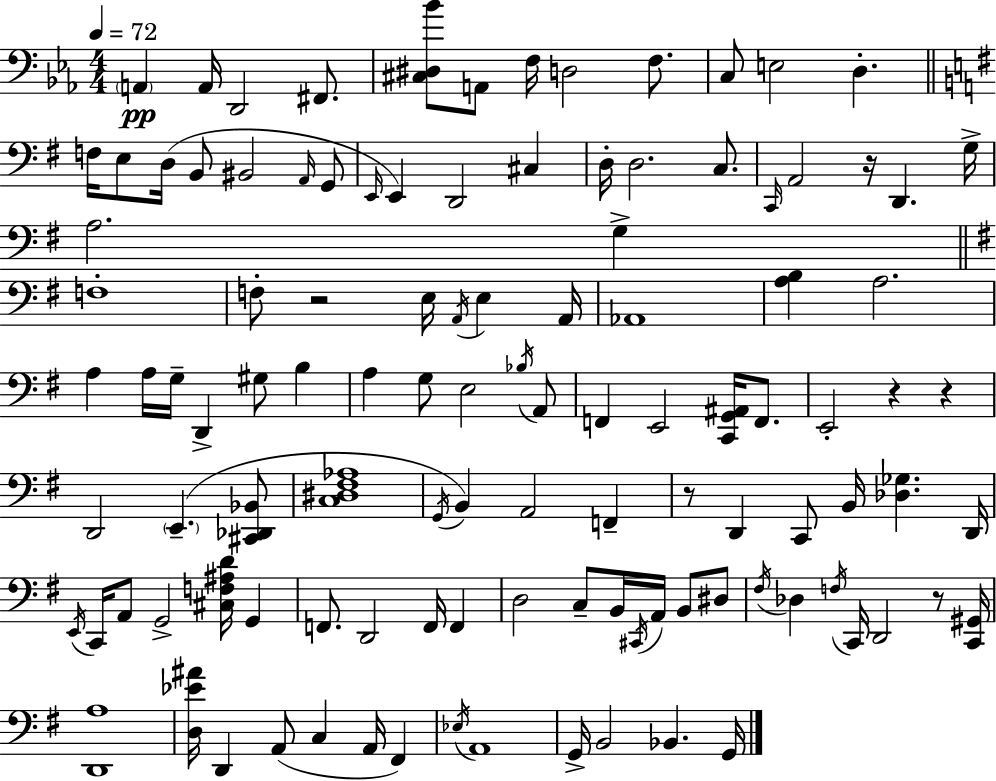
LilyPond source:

{
  \clef bass
  \numericTimeSignature
  \time 4/4
  \key c \minor
  \tempo 4 = 72
  \parenthesize a,4\pp a,16 d,2 fis,8. | <cis dis bes'>8 a,8 f16 d2 f8. | c8 e2 d4.-. | \bar "||" \break \key g \major f16 e8 d16( b,8 bis,2 \grace { a,16 } g,8 | \grace { e,16 }) e,4 d,2 cis4 | d16-. d2. c8. | \grace { c,16 } a,2 r16 d,4. g16-> | \break a2. g4-> | \bar "||" \break \key g \major f1-. | f8-. r2 e16 \acciaccatura { a,16 } e4 a,16 | aes,1 | <a b>4 a2. | \break a4 a16 g16-- d,4-> gis8 b4 | a4 g8 e2 \acciaccatura { bes16 } a,8 | f,4 e,2 <c, g, ais,>16 f,8. | e,2-. r4 r4 | \break d,2 \parenthesize e,4.--( <cis, des, bes,>8 | <c dis fis aes>1 | \acciaccatura { g,16 }) b,4 a,2 f,4-- | r8 d,4 c,8 b,16 <des ges>4. d,16 | \break \acciaccatura { e,16 } c,16 a,8 g,2-> <cis f ais d'>16 g,4 | f,8. d,2 f,16 f,4 | d2 c8-- b,16 \acciaccatura { cis,16 } a,16 b,8 dis8 | \acciaccatura { fis16 } des4 \acciaccatura { f16 } c,16 d,2 r8 <c, gis,>16 | \break <d, a>1 | <d ees' ais'>16 d,4 a,8( c4 a,16 fis,4) | \acciaccatura { ees16 } a,1 | g,16-> b,2 bes,4. g,16 | \break \bar "|."
}